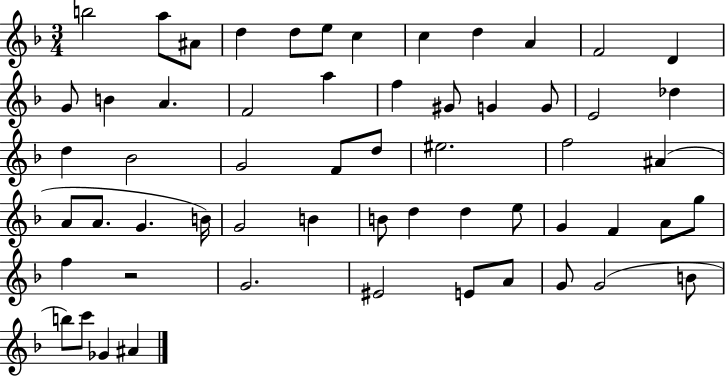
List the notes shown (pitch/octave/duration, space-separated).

B5/h A5/e A#4/e D5/q D5/e E5/e C5/q C5/q D5/q A4/q F4/h D4/q G4/e B4/q A4/q. F4/h A5/q F5/q G#4/e G4/q G4/e E4/h Db5/q D5/q Bb4/h G4/h F4/e D5/e E#5/h. F5/h A#4/q A4/e A4/e. G4/q. B4/s G4/h B4/q B4/e D5/q D5/q E5/e G4/q F4/q A4/e G5/e F5/q R/h G4/h. E#4/h E4/e A4/e G4/e G4/h B4/e B5/e C6/e Gb4/q A#4/q